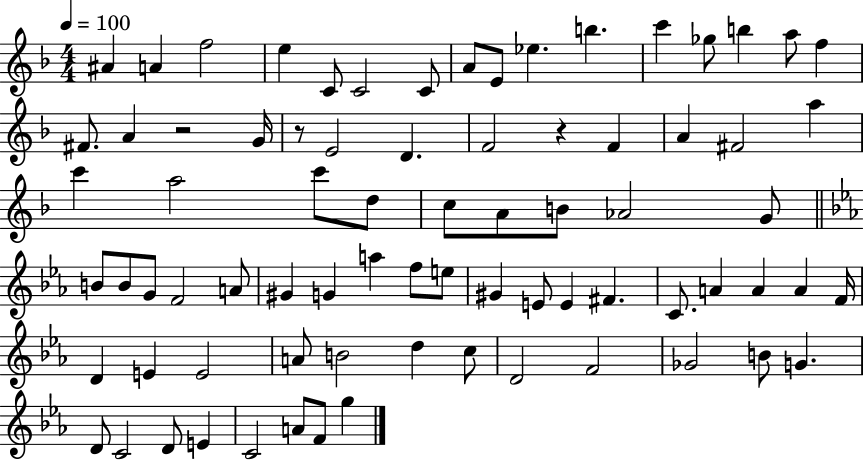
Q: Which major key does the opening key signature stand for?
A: F major